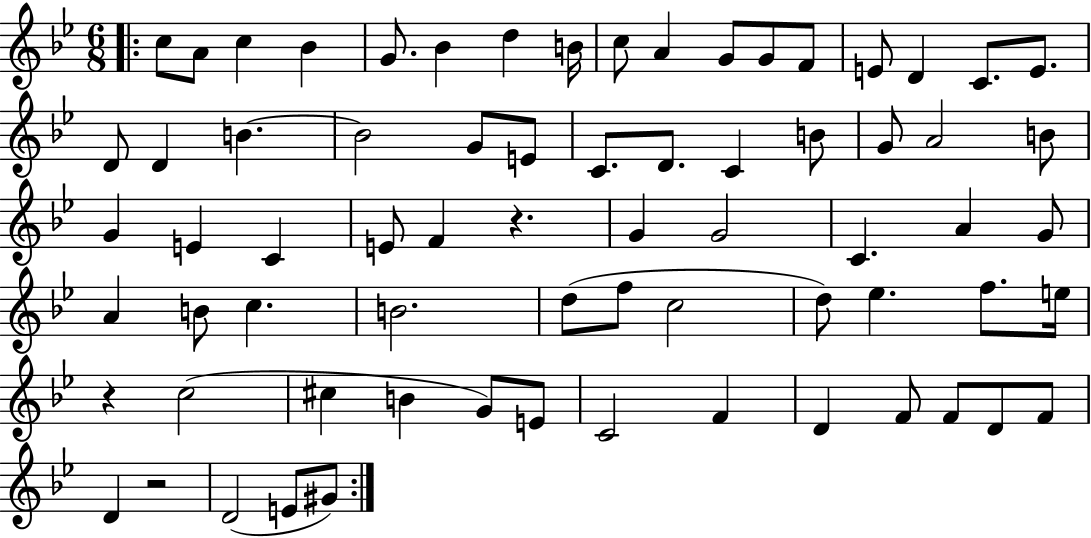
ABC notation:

X:1
T:
M:6/8
L:1/8
K:Bb
|: c A c2 B2 | G3/2 B2 d2 =B/2 | c A2 G G F | =E D2 C3/2 =E3/2 |
D D2 =B3- | =B4 G =E | C3/2 D3/2 C2 =B | G A4 =B |
G2 =E2 C2 | =E F2 z3 | G2 G4 | C3 A2 G |
A2 =B c3 | =B6 | (d f c4 | d) e3 f3/2 =e/2 |
z2 (c4 | ^c2 =B2 G) =E | C4 F2 | D2 F F D F |
D2 z4 | (D4 =E ^G) :|